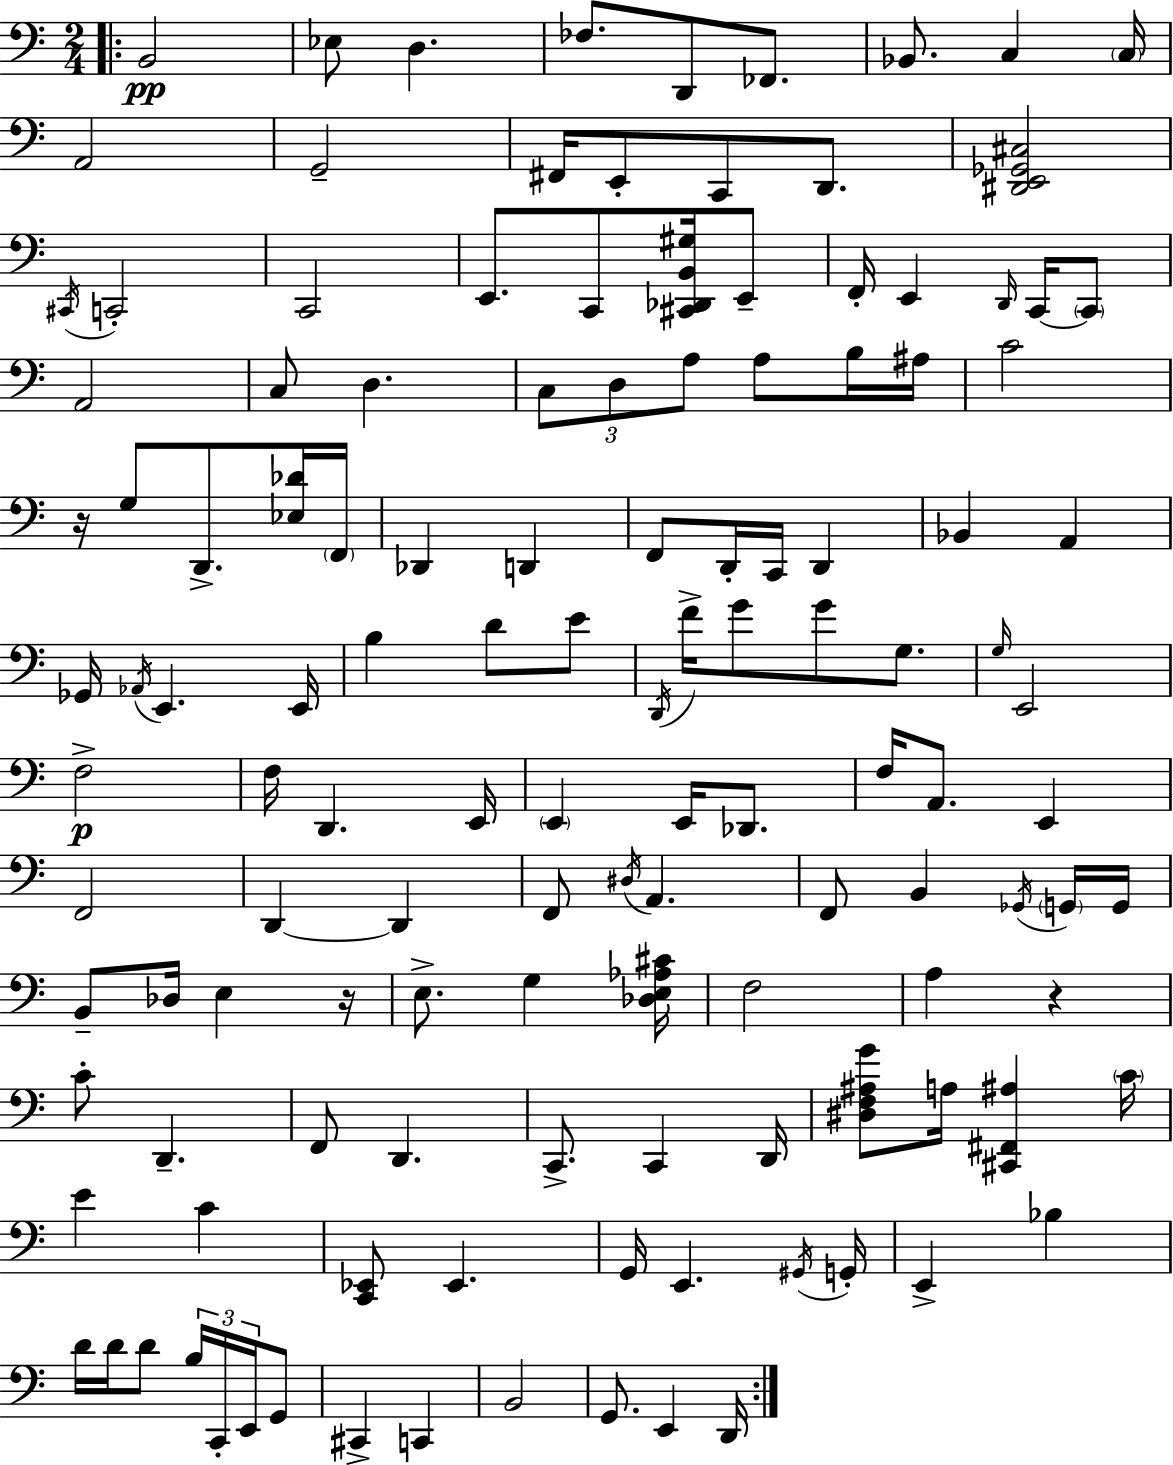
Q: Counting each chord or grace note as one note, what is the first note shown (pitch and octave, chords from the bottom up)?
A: B2